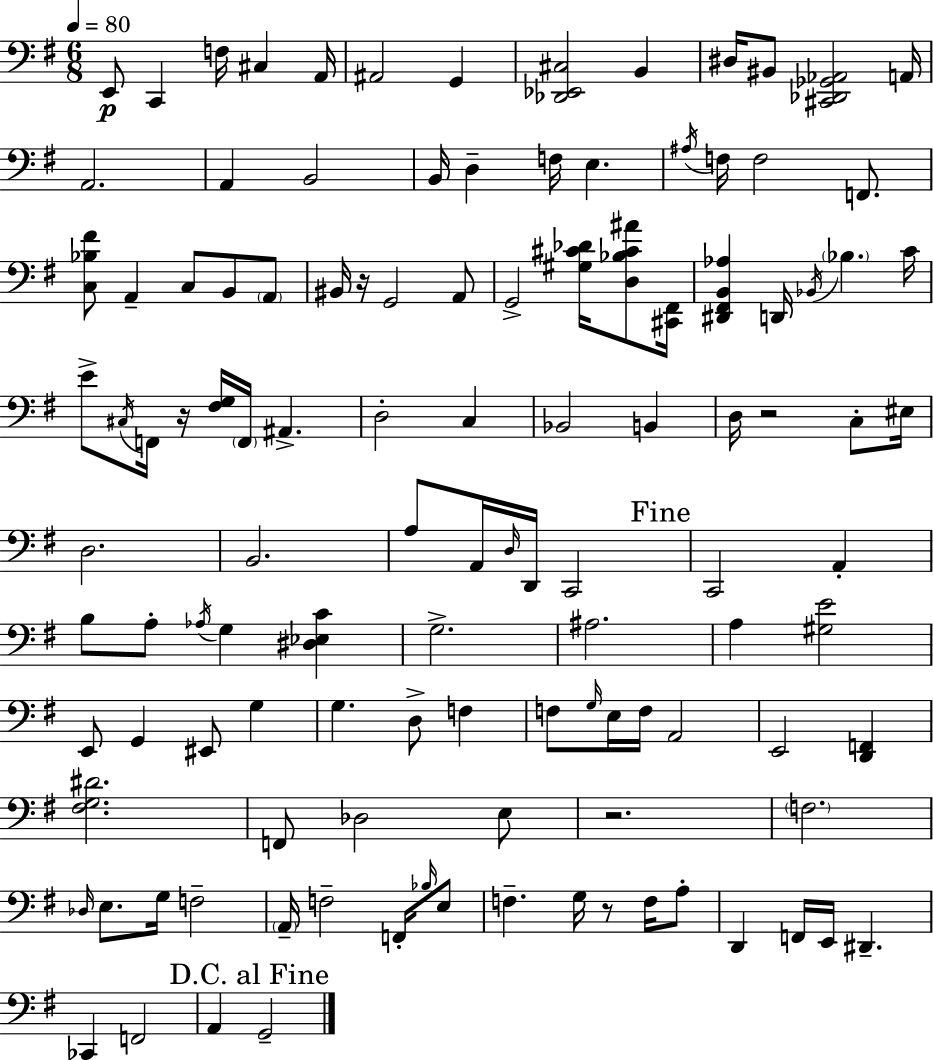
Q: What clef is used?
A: bass